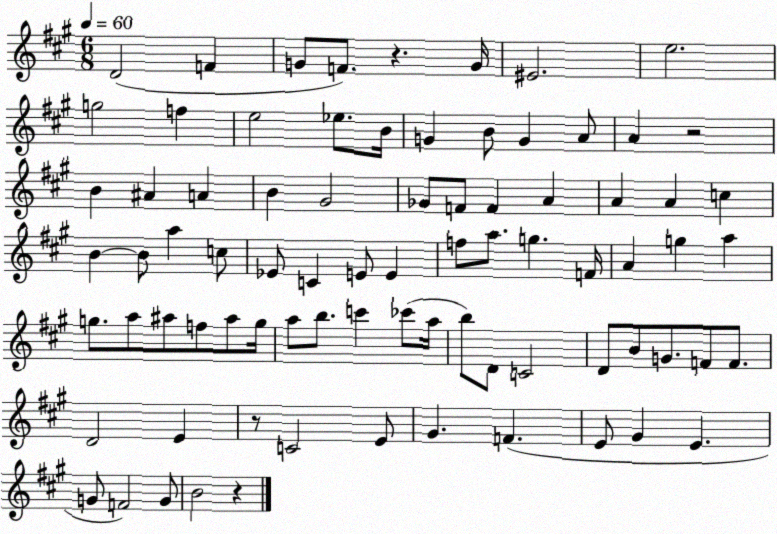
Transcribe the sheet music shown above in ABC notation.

X:1
T:
M:6/8
L:1/8
Q:1/4=60
K:A
(D4 =F2 | =G =F3/2) z3 =G/2 | ^E6 | e6 |
=g4 =f2 | e4 _e3/2 B/2 | =G2 B =G2 A | A2 z4 |
B2 ^A2 =A2 | B2 G4 | _G =F =F2 A2 | A2 A2 =c2 |
B2- B a2 =c | _E =C2 =E =E2 | =f a3/2 =g3 =F/2 | A2 =g2 a2 |
=g3/2 a ^a =f ^a =g/2 | a b3/2 =c'2 (_c' a/2 | b) D =C4 | D B =G3/2 =F =F3/2 |
D4 E2 | z =C4 E | G3 (=F3 | E G2 E3 |
=G =F4) =G | B4 z2 |]